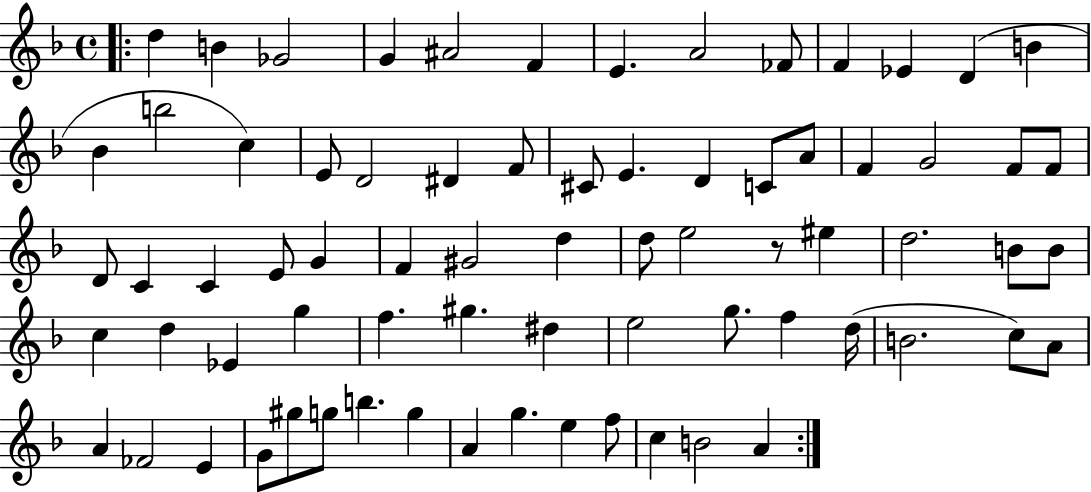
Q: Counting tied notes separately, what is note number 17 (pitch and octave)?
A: E4